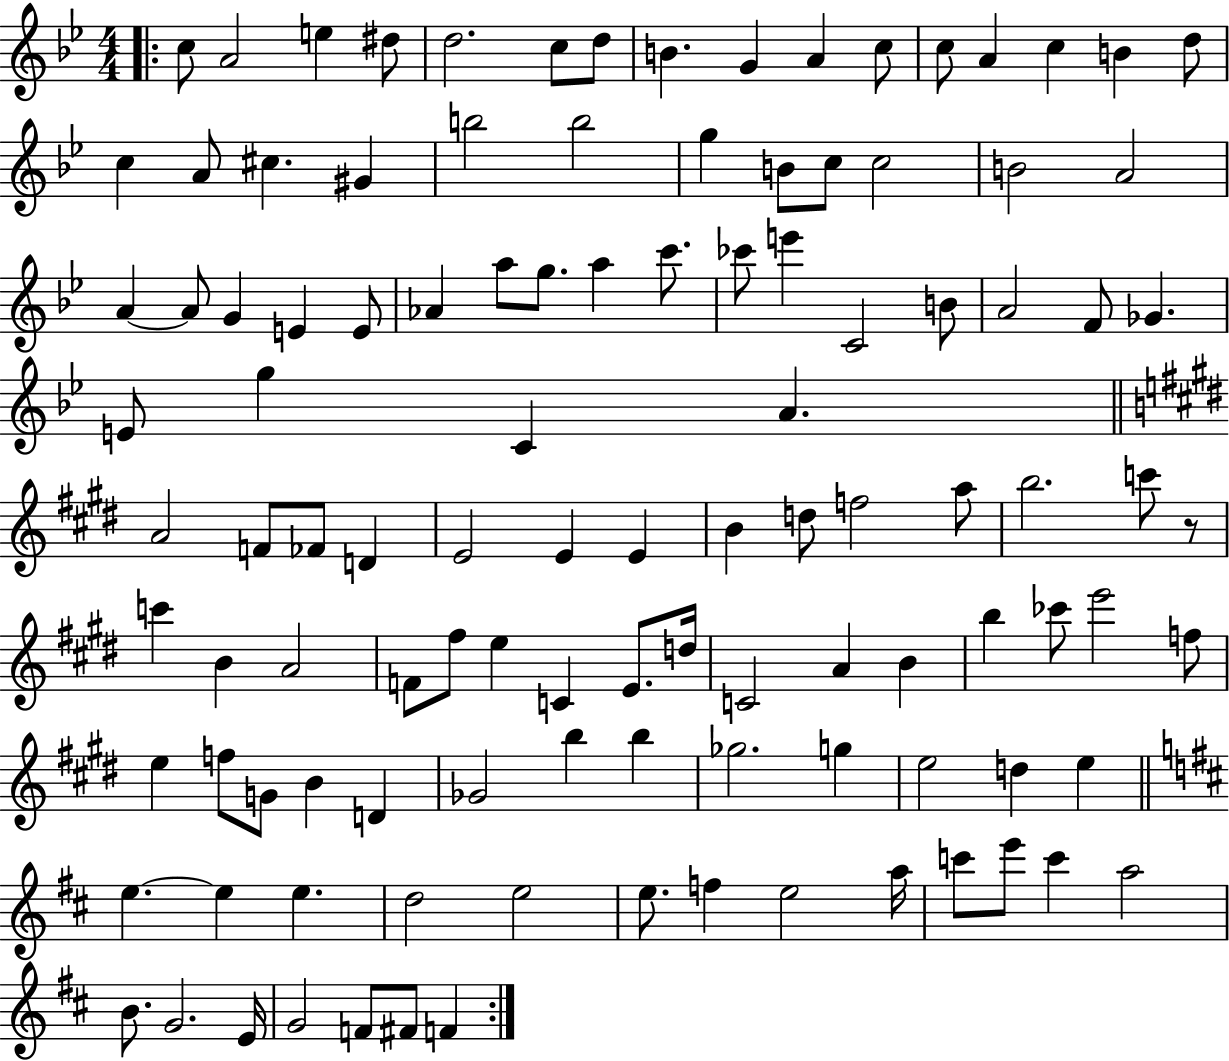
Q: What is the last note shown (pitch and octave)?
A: F4